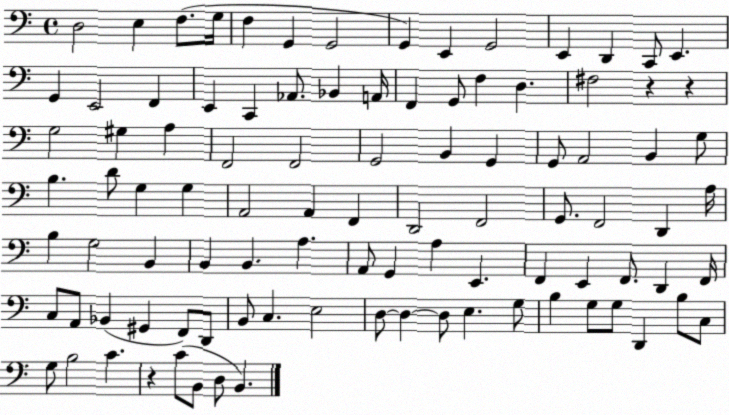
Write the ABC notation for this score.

X:1
T:
M:C
L:1/8
K:C clef=bass
D,4 E,2 (F,3/2 G,/2 | F,2 G,,2 G,,4 | G,,2) E,,2 G,,4 | E,,2 D,,2 C,, E,,3 |
G,,2 E,,4 F,,2 | E,,2 C,,2 _A,,3/2 _B,,2 =A,,/2 | F,,2 G,, F,2 D,3 | ^F,4 z2 z2 |
G,4 ^G,2 A,2 | F,,4 F,,4 | G,,4 B,,2 G,,2 | G,, A,,4 B,,2 G, |
B,3 D G,2 G,2 | A,,4 A,,2 F,,2 | D,,4 F,,4 | G,,3/2 F,,4 D,,2 A,/2 |
B,2 G,4 B,,2 | B,,2 B,,3 A,3 | A,, G,,2 A,2 E,,3 | F,,2 E,,2 F,,3/2 D,,2 F,,/2 |
C, A,, (_B,,2 ^G,,2 F,,) D,, | B,, C,3 E,4 | D,- D,2- D, E,3 G, | B,2 G, G, D,,2 B, C, |
G, B,4 C3 | z2 (C B,, D, B,,3) |]